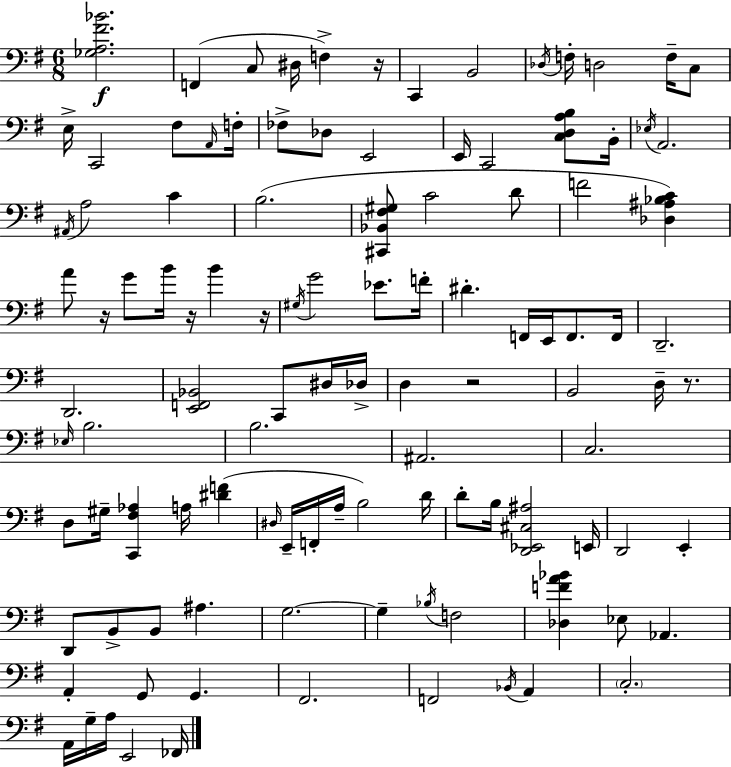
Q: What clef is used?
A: bass